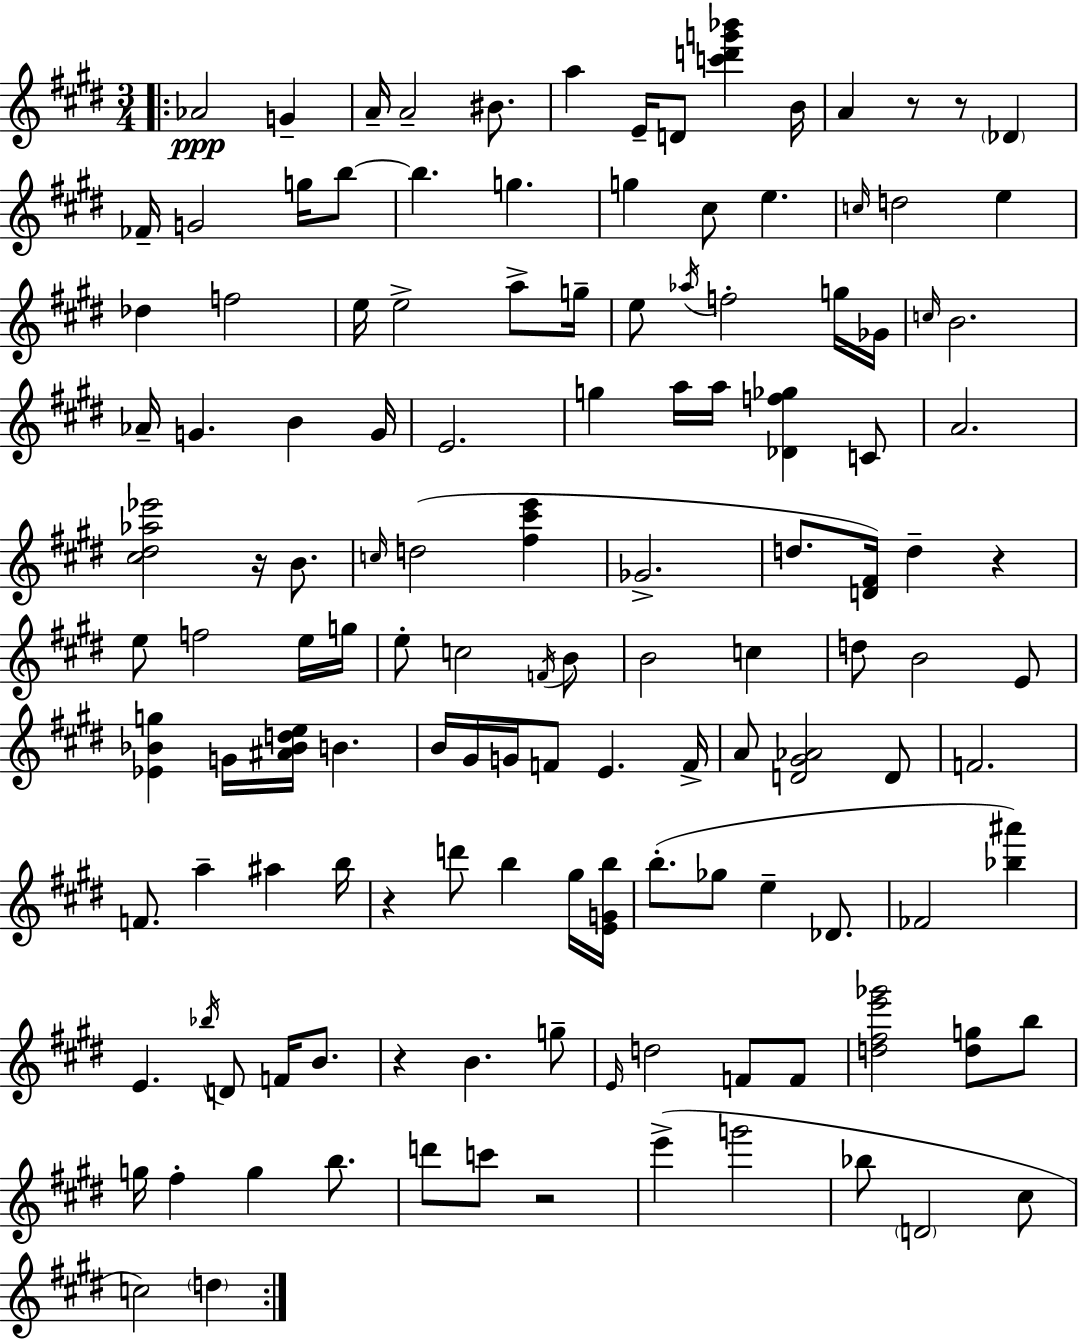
X:1
T:
M:3/4
L:1/8
K:E
|: !ppp!_A4 !tenuto!=G2 | !tenuto!A/2 !tenuto!A4 ^B3/2 | a2 !tenuto!E/2 =D [=c'=d'=g'_b']2 =B/2 | A2 z z _D2 |
!tenuto!_F/2 =G4 =g/2 b- | b3 =g3 | =g2 c e3 | {=c/2} =d4 e2 |
_d2 =f4 | e/2 !accent!e4 !accent!a !tenuto!=g/2 | e {/_a/2} .=f4 =g/2 _G/2 | {=c/2} B6 |
!tenuto!_A/2 =G3 B2 =G/2 | E6 | =g2 a/2 a/2 [_D=f_g]2 =C | A6 |
[cd_a_e']4 z/2 B3/2 | {=c/2} (=d4 [f^c'e']2 | !accent!_G6 | =d3/2 [=DF]/2) !tenuto!=d2 z2 |
e =f4 e/2 =g/2 | .e =c4 {/=F/2} B | B4 =c2 | =d B4 E |
[_E_B=g]2 =G/2 [^A_B=d=e]/2 =B3 | B/2 G/2 =G/2 =F E3 !accent!=F/2 | A [=DG_A]4 =D | =F6 |
=F3/2 !tenuto!a2 ^a2 b/2 | z2 =d' b2 g/2 [E=Gb]/2 | (.b3/2 _g !tenuto!e2 _D3/2 | _F4 [_b^a']2) |
E3 {/_b/2} =D =F/2 =B3/2 | z2 B3 !tenuto!=g | {E/2} =d4 =F =F | [=dfe'_g']4 [=d=g] b |
=g/2 .f2 =g2 b3/2 | =d' =c' z4 | (!accent!e'2 =g'4 | _b =D4 c |
=c4) =d2 :|